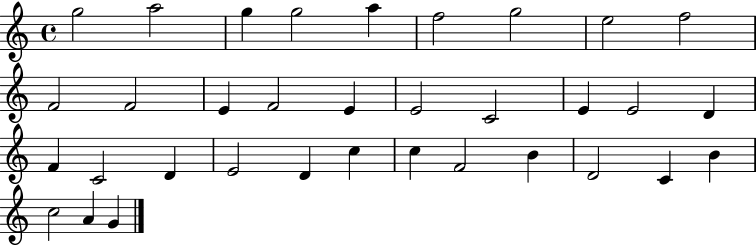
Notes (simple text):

G5/h A5/h G5/q G5/h A5/q F5/h G5/h E5/h F5/h F4/h F4/h E4/q F4/h E4/q E4/h C4/h E4/q E4/h D4/q F4/q C4/h D4/q E4/h D4/q C5/q C5/q F4/h B4/q D4/h C4/q B4/q C5/h A4/q G4/q